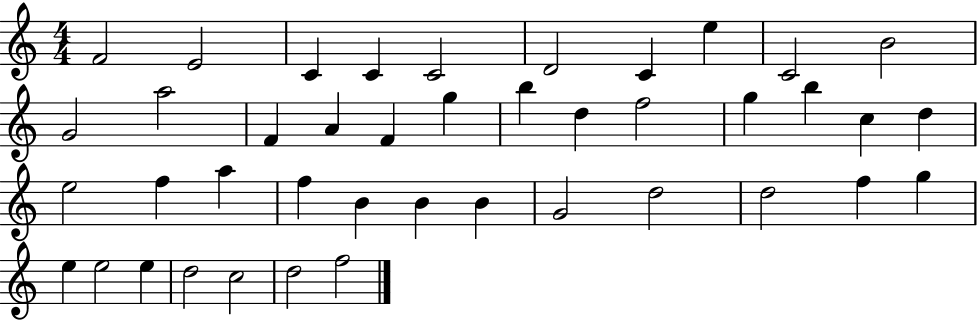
F4/h E4/h C4/q C4/q C4/h D4/h C4/q E5/q C4/h B4/h G4/h A5/h F4/q A4/q F4/q G5/q B5/q D5/q F5/h G5/q B5/q C5/q D5/q E5/h F5/q A5/q F5/q B4/q B4/q B4/q G4/h D5/h D5/h F5/q G5/q E5/q E5/h E5/q D5/h C5/h D5/h F5/h